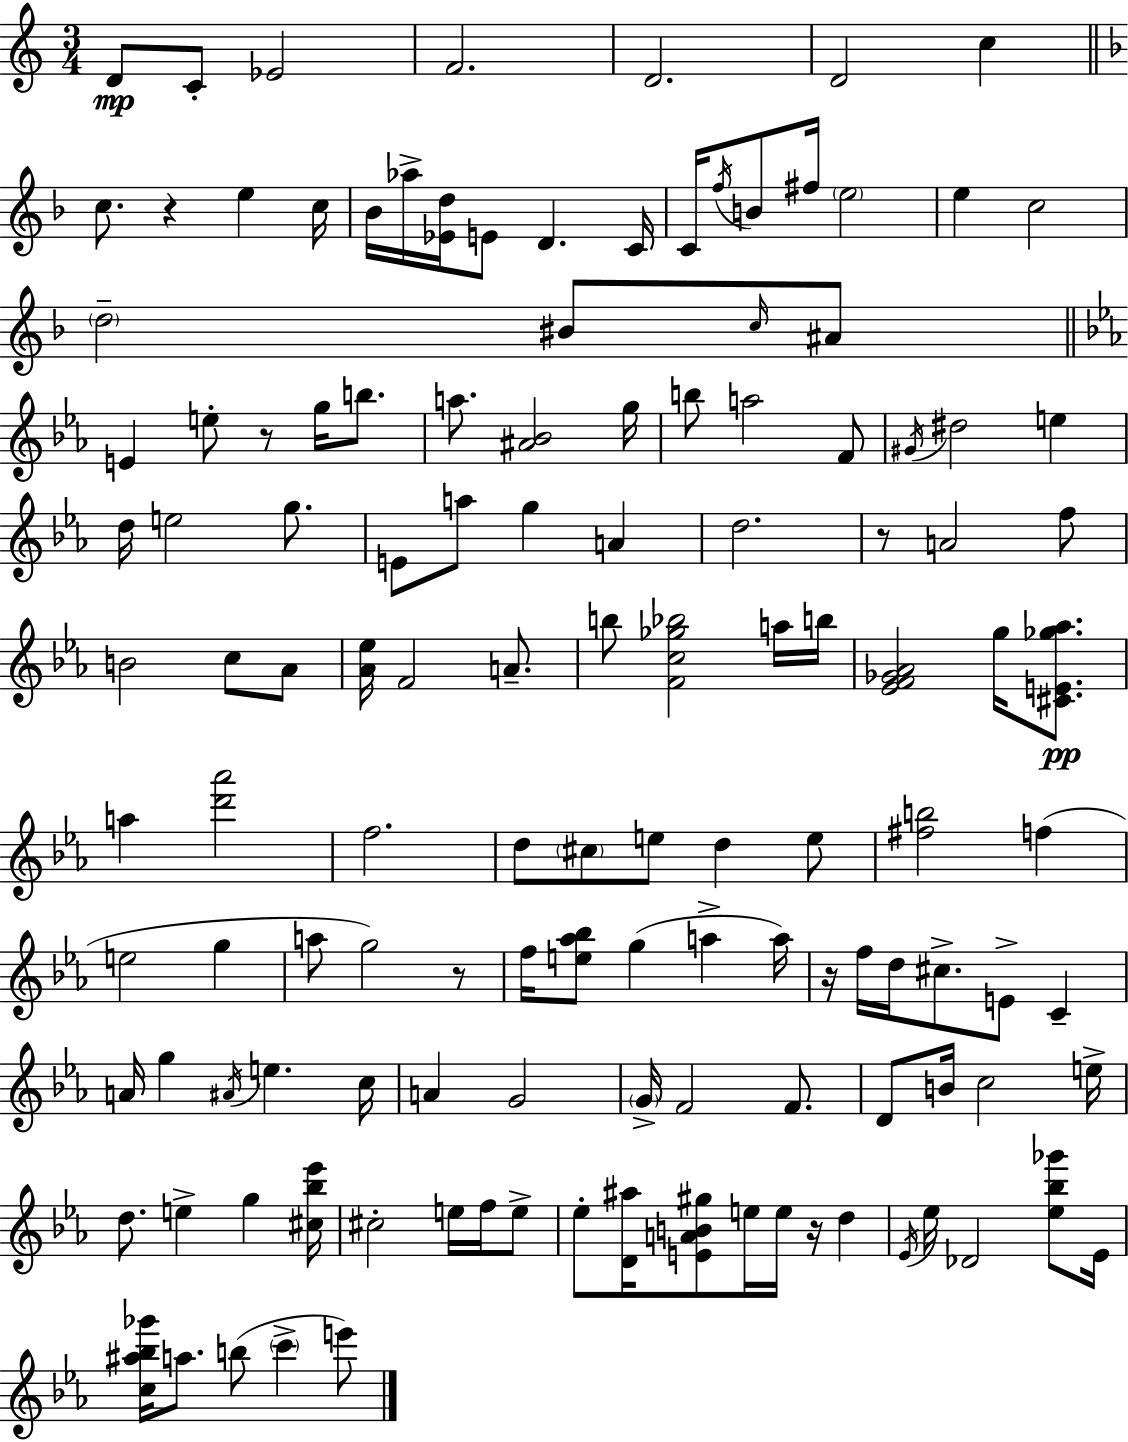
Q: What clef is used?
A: treble